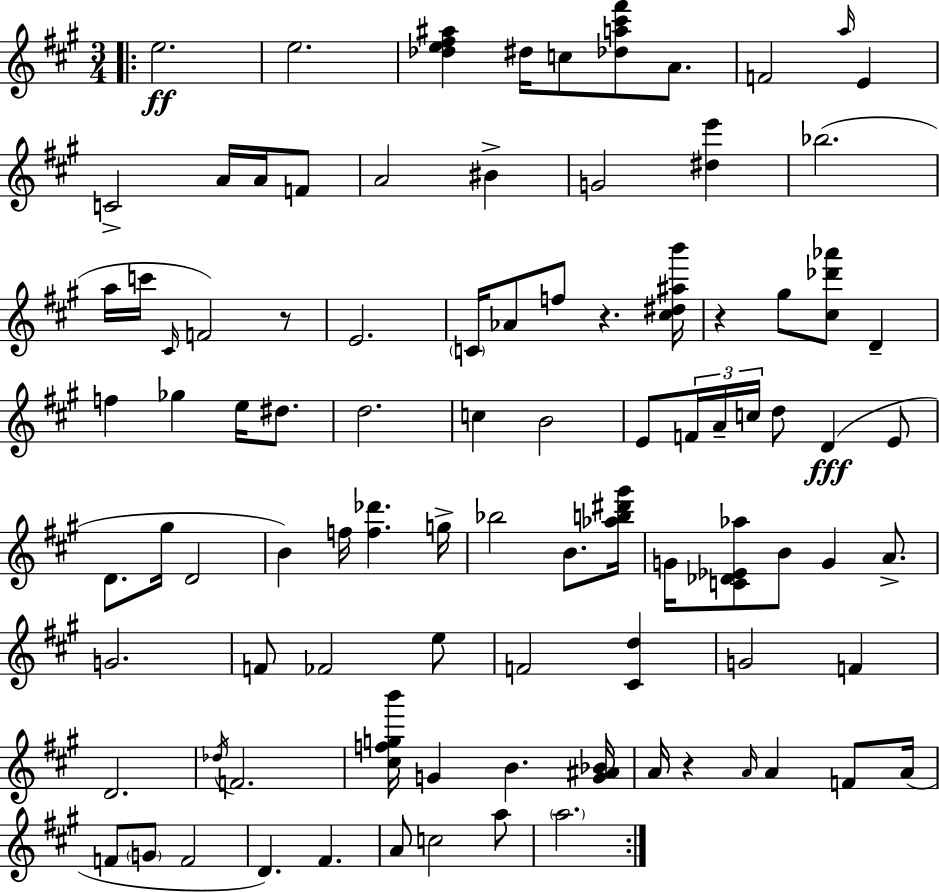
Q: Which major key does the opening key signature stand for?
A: A major